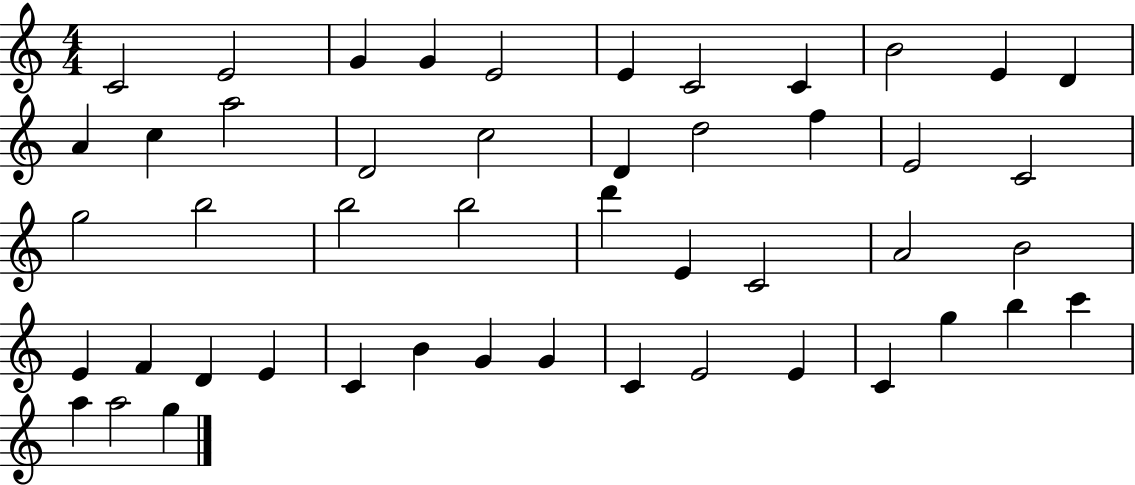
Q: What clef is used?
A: treble